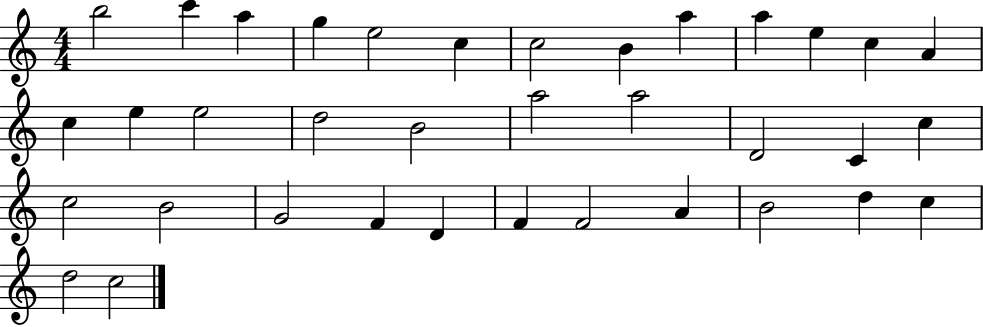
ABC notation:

X:1
T:
M:4/4
L:1/8
K:C
b4 c'2 a2 | g2 e4 c2 | c4 B2 a2 | a2 e2 c2 A2 |
c2 e2 e4 | d4 B4 | a4 a4 | D4 C2 c2 |
c4 B4 | G4 F2 D2 | F2 F4 A2 | B4 d2 c2 |
d4 c4 |]